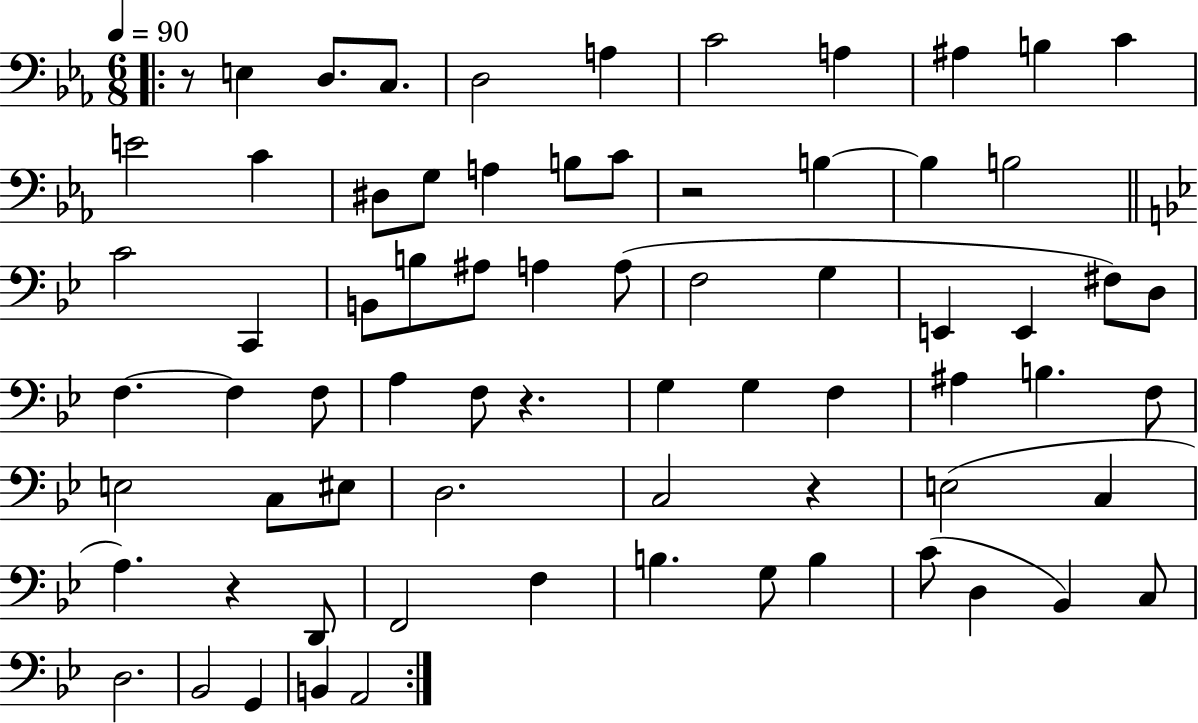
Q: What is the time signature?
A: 6/8